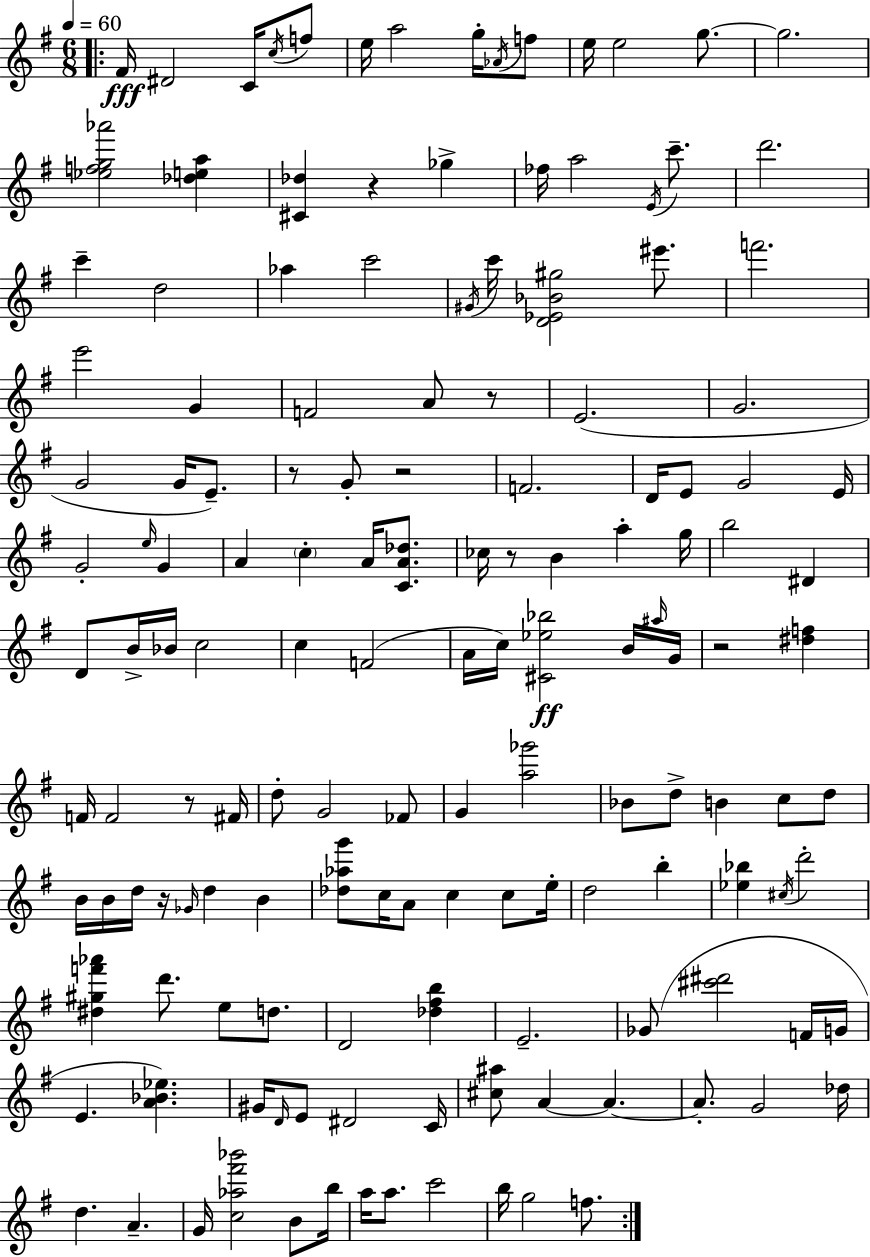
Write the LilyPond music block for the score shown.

{
  \clef treble
  \numericTimeSignature
  \time 6/8
  \key e \minor
  \tempo 4 = 60
  \repeat volta 2 { \bar ".|:" fis'16\fff dis'2 c'16 \acciaccatura { c''16 } f''8 | e''16 a''2 g''16-. \acciaccatura { aes'16 } f''8 | e''16 e''2 g''8.~ | g''2. | \break <ees'' f'' g'' aes'''>2 <des'' e'' a''>4 | <cis' des''>4 r4 ges''4-> | fes''16 a''2 \acciaccatura { e'16 } c'''8.-- | d'''2. | \break c'''4-- d''2 | aes''4 c'''2 | \acciaccatura { gis'16 } c'''16 <d' ees' bes' gis''>2 eis'''8. | f'''2. | \break e'''2 g'4 | f'2 a'8 r8 | e'2.( | g'2. | \break g'2 g'16 e'8.--) | r8 g'8-. r2 | f'2. | d'16 e'8 g'2 e'16 | \break g'2-. \grace { e''16 } g'4 | a'4 \parenthesize c''4-. a'16 <c' a' des''>8. | ces''16 r8 b'4 a''4-. g''16 | b''2 dis'4 | \break d'8 b'16-> bes'16 c''2 | c''4 f'2( | a'16 c''16) <cis' ees'' bes''>2\ff b'16 \grace { ais''16 } g'16 | r2 <dis'' f''>4 | \break f'16 f'2 r8 fis'16 | d''8-. g'2 fes'8 | g'4 <a'' ges'''>2 | bes'8 d''8-> b'4 c''8 d''8 | \break b'16 b'16 d''16 r16 \grace { ges'16 } d''4 b'4 | <des'' aes'' g'''>8 c''16 a'8 c''4 c''8 e''16-. | d''2 b''4-. | <ees'' bes''>4 \acciaccatura { cis''16 } d'''2-. | \break <dis'' gis'' f''' aes'''>4 d'''8. e''8 d''8. | d'2 <des'' fis'' b''>4 | e'2.-- | ges'8( <cis''' dis'''>2 f'16 g'16 | \break e'4. <a' bes' ees''>4.) | gis'16 \grace { d'16 } e'8 dis'2 c'16 | <cis'' ais''>8 a'4~ a'4.~ | a'8.-. g'2 des''16 | \break d''4. a'4.-- | g'16 <c'' aes'' fis''' bes'''>2 b'8 b''16 | a''16 a''8. c'''2 | b''16 g''2 f''8. | \break }
}